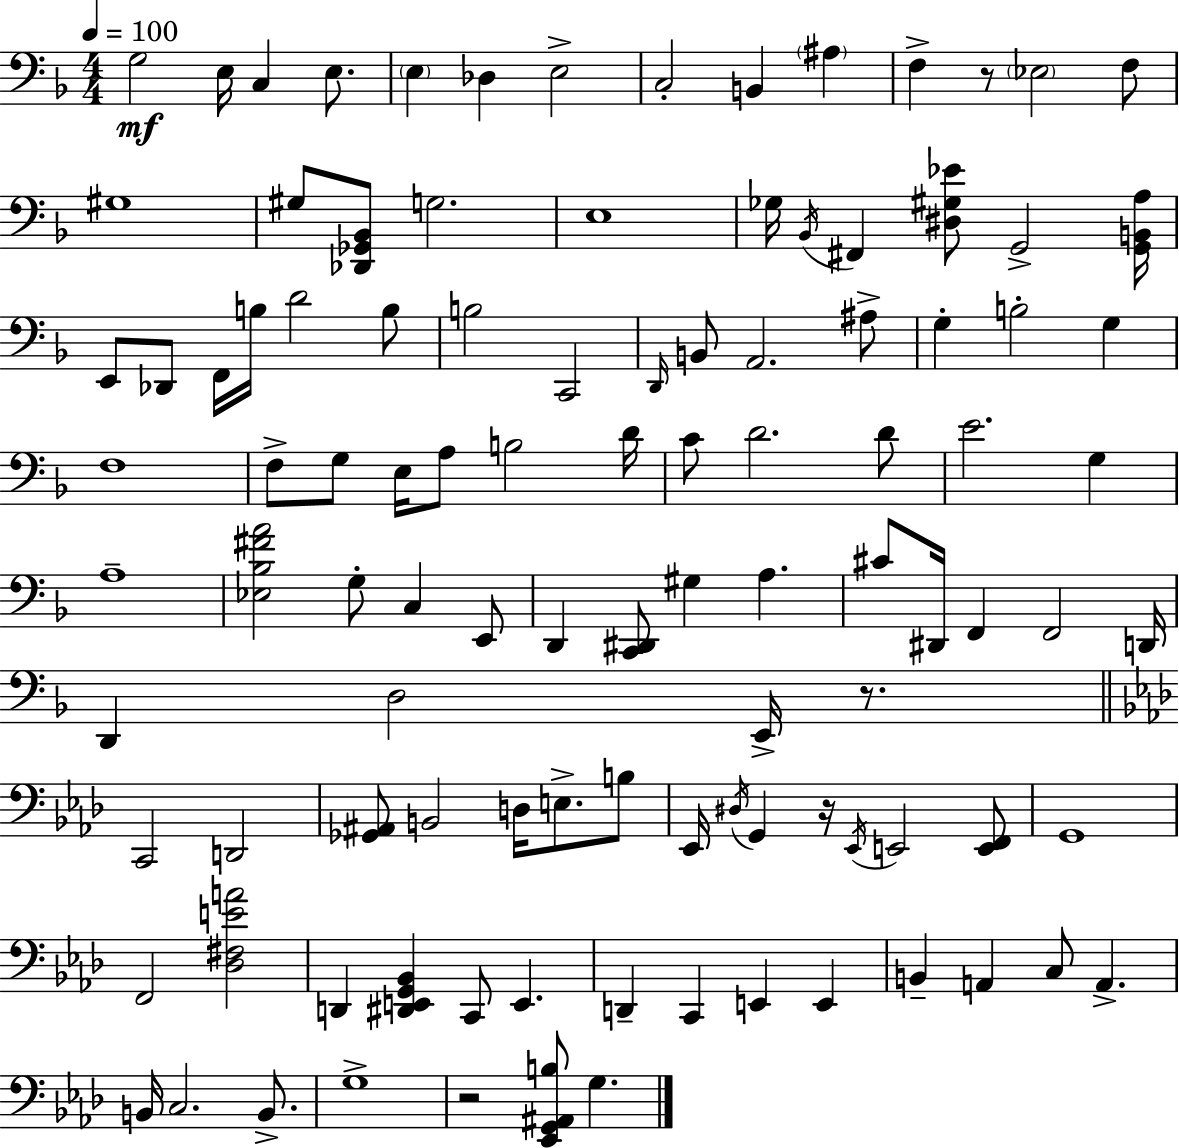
X:1
T:
M:4/4
L:1/8
Q:1/4=100
K:Dm clef=bass
!mf!G,4 E,/2 C,2 E,3/2 | E,2 _D,2 !accent!E,4 | .C,4 =B,,2 ^A,2 | !accent!F,2 z _E,4 F, |
^G,8 | ^G, [_D,,_G,,B,,] =G,6 | E,8 | _G,/2 {/B,,/2} ^F,,2 [^D,^G,_E] !accent!=G,,4 [=G,,=B,,A,]/2 |
E,, _D,, F,,/2 =B,/2 =D4 =B, | =B,4 C,,4 | {D,,/2} =B,, A,,6 !accent!^A, | .G,2 .=B,4 G,2 |
F,8 | !accent!F, G, E,/2 A, =B,4 D/2 | C D6 D | E6 G,2 |
!tenuto!A,8 | [_E,B,^FA]4 .G, C,2 =E,, | D,,2 [C,,^D,,] ^G,2 A,3 | ^C ^D,,/2 F,,2 F,,4 =D,,/2 |
D,,2 D,4 !accent!E,,/2 z3/2 ||
K:Fm clef=bass
C,,4 =D,,4 | [_G,,^A,,] =B,,4 =D,/2 !accent!=E,3/2 =B, | E,,/2 {/^D,/2} G,,2 z/2 {/E,,/2} =E,,4 [=E,,F,,] | G,,8 |
F,,4 [D,^F,=E=A]4 | =D,,2 [^D,,=E,,G,,B,,]2 C,, =E,,3 | !tenuto!=D,,2 C,,2 =E,,2 =E,,2 | !tenuto!=B,,2 =A,,2 C, !accent!=A,,3 |
=B,,/2 C,6 !accent!=B,,3/2 | !accent!G,8 | z4 [E,,G,,^A,,=B,] G,3 |]